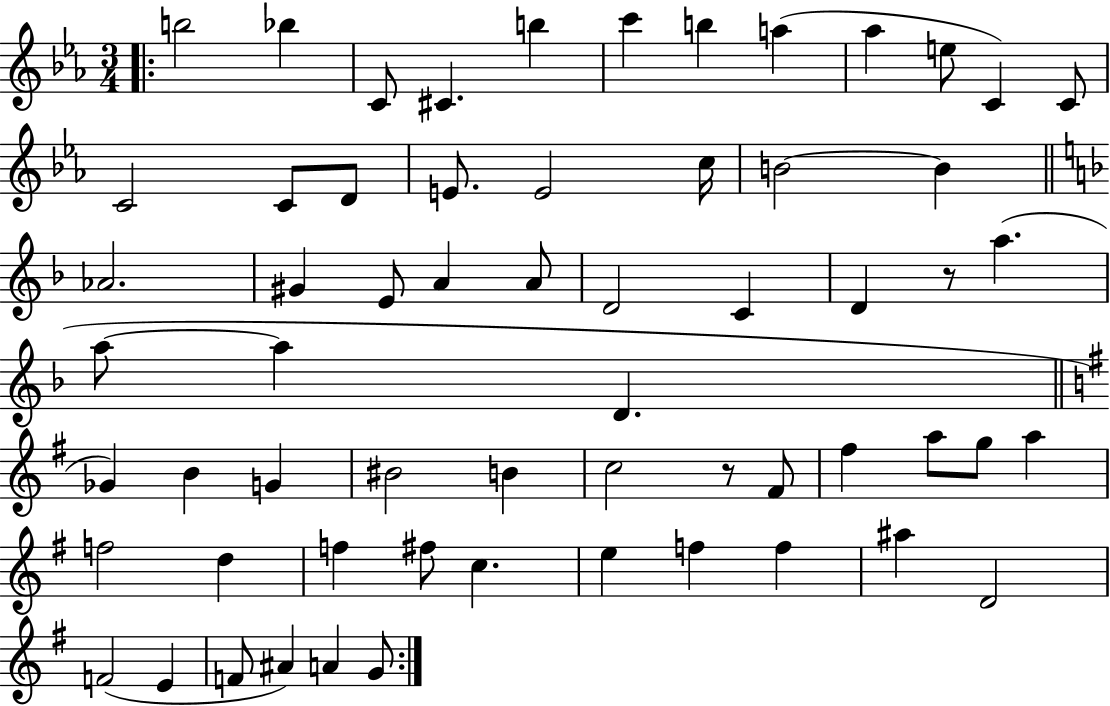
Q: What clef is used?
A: treble